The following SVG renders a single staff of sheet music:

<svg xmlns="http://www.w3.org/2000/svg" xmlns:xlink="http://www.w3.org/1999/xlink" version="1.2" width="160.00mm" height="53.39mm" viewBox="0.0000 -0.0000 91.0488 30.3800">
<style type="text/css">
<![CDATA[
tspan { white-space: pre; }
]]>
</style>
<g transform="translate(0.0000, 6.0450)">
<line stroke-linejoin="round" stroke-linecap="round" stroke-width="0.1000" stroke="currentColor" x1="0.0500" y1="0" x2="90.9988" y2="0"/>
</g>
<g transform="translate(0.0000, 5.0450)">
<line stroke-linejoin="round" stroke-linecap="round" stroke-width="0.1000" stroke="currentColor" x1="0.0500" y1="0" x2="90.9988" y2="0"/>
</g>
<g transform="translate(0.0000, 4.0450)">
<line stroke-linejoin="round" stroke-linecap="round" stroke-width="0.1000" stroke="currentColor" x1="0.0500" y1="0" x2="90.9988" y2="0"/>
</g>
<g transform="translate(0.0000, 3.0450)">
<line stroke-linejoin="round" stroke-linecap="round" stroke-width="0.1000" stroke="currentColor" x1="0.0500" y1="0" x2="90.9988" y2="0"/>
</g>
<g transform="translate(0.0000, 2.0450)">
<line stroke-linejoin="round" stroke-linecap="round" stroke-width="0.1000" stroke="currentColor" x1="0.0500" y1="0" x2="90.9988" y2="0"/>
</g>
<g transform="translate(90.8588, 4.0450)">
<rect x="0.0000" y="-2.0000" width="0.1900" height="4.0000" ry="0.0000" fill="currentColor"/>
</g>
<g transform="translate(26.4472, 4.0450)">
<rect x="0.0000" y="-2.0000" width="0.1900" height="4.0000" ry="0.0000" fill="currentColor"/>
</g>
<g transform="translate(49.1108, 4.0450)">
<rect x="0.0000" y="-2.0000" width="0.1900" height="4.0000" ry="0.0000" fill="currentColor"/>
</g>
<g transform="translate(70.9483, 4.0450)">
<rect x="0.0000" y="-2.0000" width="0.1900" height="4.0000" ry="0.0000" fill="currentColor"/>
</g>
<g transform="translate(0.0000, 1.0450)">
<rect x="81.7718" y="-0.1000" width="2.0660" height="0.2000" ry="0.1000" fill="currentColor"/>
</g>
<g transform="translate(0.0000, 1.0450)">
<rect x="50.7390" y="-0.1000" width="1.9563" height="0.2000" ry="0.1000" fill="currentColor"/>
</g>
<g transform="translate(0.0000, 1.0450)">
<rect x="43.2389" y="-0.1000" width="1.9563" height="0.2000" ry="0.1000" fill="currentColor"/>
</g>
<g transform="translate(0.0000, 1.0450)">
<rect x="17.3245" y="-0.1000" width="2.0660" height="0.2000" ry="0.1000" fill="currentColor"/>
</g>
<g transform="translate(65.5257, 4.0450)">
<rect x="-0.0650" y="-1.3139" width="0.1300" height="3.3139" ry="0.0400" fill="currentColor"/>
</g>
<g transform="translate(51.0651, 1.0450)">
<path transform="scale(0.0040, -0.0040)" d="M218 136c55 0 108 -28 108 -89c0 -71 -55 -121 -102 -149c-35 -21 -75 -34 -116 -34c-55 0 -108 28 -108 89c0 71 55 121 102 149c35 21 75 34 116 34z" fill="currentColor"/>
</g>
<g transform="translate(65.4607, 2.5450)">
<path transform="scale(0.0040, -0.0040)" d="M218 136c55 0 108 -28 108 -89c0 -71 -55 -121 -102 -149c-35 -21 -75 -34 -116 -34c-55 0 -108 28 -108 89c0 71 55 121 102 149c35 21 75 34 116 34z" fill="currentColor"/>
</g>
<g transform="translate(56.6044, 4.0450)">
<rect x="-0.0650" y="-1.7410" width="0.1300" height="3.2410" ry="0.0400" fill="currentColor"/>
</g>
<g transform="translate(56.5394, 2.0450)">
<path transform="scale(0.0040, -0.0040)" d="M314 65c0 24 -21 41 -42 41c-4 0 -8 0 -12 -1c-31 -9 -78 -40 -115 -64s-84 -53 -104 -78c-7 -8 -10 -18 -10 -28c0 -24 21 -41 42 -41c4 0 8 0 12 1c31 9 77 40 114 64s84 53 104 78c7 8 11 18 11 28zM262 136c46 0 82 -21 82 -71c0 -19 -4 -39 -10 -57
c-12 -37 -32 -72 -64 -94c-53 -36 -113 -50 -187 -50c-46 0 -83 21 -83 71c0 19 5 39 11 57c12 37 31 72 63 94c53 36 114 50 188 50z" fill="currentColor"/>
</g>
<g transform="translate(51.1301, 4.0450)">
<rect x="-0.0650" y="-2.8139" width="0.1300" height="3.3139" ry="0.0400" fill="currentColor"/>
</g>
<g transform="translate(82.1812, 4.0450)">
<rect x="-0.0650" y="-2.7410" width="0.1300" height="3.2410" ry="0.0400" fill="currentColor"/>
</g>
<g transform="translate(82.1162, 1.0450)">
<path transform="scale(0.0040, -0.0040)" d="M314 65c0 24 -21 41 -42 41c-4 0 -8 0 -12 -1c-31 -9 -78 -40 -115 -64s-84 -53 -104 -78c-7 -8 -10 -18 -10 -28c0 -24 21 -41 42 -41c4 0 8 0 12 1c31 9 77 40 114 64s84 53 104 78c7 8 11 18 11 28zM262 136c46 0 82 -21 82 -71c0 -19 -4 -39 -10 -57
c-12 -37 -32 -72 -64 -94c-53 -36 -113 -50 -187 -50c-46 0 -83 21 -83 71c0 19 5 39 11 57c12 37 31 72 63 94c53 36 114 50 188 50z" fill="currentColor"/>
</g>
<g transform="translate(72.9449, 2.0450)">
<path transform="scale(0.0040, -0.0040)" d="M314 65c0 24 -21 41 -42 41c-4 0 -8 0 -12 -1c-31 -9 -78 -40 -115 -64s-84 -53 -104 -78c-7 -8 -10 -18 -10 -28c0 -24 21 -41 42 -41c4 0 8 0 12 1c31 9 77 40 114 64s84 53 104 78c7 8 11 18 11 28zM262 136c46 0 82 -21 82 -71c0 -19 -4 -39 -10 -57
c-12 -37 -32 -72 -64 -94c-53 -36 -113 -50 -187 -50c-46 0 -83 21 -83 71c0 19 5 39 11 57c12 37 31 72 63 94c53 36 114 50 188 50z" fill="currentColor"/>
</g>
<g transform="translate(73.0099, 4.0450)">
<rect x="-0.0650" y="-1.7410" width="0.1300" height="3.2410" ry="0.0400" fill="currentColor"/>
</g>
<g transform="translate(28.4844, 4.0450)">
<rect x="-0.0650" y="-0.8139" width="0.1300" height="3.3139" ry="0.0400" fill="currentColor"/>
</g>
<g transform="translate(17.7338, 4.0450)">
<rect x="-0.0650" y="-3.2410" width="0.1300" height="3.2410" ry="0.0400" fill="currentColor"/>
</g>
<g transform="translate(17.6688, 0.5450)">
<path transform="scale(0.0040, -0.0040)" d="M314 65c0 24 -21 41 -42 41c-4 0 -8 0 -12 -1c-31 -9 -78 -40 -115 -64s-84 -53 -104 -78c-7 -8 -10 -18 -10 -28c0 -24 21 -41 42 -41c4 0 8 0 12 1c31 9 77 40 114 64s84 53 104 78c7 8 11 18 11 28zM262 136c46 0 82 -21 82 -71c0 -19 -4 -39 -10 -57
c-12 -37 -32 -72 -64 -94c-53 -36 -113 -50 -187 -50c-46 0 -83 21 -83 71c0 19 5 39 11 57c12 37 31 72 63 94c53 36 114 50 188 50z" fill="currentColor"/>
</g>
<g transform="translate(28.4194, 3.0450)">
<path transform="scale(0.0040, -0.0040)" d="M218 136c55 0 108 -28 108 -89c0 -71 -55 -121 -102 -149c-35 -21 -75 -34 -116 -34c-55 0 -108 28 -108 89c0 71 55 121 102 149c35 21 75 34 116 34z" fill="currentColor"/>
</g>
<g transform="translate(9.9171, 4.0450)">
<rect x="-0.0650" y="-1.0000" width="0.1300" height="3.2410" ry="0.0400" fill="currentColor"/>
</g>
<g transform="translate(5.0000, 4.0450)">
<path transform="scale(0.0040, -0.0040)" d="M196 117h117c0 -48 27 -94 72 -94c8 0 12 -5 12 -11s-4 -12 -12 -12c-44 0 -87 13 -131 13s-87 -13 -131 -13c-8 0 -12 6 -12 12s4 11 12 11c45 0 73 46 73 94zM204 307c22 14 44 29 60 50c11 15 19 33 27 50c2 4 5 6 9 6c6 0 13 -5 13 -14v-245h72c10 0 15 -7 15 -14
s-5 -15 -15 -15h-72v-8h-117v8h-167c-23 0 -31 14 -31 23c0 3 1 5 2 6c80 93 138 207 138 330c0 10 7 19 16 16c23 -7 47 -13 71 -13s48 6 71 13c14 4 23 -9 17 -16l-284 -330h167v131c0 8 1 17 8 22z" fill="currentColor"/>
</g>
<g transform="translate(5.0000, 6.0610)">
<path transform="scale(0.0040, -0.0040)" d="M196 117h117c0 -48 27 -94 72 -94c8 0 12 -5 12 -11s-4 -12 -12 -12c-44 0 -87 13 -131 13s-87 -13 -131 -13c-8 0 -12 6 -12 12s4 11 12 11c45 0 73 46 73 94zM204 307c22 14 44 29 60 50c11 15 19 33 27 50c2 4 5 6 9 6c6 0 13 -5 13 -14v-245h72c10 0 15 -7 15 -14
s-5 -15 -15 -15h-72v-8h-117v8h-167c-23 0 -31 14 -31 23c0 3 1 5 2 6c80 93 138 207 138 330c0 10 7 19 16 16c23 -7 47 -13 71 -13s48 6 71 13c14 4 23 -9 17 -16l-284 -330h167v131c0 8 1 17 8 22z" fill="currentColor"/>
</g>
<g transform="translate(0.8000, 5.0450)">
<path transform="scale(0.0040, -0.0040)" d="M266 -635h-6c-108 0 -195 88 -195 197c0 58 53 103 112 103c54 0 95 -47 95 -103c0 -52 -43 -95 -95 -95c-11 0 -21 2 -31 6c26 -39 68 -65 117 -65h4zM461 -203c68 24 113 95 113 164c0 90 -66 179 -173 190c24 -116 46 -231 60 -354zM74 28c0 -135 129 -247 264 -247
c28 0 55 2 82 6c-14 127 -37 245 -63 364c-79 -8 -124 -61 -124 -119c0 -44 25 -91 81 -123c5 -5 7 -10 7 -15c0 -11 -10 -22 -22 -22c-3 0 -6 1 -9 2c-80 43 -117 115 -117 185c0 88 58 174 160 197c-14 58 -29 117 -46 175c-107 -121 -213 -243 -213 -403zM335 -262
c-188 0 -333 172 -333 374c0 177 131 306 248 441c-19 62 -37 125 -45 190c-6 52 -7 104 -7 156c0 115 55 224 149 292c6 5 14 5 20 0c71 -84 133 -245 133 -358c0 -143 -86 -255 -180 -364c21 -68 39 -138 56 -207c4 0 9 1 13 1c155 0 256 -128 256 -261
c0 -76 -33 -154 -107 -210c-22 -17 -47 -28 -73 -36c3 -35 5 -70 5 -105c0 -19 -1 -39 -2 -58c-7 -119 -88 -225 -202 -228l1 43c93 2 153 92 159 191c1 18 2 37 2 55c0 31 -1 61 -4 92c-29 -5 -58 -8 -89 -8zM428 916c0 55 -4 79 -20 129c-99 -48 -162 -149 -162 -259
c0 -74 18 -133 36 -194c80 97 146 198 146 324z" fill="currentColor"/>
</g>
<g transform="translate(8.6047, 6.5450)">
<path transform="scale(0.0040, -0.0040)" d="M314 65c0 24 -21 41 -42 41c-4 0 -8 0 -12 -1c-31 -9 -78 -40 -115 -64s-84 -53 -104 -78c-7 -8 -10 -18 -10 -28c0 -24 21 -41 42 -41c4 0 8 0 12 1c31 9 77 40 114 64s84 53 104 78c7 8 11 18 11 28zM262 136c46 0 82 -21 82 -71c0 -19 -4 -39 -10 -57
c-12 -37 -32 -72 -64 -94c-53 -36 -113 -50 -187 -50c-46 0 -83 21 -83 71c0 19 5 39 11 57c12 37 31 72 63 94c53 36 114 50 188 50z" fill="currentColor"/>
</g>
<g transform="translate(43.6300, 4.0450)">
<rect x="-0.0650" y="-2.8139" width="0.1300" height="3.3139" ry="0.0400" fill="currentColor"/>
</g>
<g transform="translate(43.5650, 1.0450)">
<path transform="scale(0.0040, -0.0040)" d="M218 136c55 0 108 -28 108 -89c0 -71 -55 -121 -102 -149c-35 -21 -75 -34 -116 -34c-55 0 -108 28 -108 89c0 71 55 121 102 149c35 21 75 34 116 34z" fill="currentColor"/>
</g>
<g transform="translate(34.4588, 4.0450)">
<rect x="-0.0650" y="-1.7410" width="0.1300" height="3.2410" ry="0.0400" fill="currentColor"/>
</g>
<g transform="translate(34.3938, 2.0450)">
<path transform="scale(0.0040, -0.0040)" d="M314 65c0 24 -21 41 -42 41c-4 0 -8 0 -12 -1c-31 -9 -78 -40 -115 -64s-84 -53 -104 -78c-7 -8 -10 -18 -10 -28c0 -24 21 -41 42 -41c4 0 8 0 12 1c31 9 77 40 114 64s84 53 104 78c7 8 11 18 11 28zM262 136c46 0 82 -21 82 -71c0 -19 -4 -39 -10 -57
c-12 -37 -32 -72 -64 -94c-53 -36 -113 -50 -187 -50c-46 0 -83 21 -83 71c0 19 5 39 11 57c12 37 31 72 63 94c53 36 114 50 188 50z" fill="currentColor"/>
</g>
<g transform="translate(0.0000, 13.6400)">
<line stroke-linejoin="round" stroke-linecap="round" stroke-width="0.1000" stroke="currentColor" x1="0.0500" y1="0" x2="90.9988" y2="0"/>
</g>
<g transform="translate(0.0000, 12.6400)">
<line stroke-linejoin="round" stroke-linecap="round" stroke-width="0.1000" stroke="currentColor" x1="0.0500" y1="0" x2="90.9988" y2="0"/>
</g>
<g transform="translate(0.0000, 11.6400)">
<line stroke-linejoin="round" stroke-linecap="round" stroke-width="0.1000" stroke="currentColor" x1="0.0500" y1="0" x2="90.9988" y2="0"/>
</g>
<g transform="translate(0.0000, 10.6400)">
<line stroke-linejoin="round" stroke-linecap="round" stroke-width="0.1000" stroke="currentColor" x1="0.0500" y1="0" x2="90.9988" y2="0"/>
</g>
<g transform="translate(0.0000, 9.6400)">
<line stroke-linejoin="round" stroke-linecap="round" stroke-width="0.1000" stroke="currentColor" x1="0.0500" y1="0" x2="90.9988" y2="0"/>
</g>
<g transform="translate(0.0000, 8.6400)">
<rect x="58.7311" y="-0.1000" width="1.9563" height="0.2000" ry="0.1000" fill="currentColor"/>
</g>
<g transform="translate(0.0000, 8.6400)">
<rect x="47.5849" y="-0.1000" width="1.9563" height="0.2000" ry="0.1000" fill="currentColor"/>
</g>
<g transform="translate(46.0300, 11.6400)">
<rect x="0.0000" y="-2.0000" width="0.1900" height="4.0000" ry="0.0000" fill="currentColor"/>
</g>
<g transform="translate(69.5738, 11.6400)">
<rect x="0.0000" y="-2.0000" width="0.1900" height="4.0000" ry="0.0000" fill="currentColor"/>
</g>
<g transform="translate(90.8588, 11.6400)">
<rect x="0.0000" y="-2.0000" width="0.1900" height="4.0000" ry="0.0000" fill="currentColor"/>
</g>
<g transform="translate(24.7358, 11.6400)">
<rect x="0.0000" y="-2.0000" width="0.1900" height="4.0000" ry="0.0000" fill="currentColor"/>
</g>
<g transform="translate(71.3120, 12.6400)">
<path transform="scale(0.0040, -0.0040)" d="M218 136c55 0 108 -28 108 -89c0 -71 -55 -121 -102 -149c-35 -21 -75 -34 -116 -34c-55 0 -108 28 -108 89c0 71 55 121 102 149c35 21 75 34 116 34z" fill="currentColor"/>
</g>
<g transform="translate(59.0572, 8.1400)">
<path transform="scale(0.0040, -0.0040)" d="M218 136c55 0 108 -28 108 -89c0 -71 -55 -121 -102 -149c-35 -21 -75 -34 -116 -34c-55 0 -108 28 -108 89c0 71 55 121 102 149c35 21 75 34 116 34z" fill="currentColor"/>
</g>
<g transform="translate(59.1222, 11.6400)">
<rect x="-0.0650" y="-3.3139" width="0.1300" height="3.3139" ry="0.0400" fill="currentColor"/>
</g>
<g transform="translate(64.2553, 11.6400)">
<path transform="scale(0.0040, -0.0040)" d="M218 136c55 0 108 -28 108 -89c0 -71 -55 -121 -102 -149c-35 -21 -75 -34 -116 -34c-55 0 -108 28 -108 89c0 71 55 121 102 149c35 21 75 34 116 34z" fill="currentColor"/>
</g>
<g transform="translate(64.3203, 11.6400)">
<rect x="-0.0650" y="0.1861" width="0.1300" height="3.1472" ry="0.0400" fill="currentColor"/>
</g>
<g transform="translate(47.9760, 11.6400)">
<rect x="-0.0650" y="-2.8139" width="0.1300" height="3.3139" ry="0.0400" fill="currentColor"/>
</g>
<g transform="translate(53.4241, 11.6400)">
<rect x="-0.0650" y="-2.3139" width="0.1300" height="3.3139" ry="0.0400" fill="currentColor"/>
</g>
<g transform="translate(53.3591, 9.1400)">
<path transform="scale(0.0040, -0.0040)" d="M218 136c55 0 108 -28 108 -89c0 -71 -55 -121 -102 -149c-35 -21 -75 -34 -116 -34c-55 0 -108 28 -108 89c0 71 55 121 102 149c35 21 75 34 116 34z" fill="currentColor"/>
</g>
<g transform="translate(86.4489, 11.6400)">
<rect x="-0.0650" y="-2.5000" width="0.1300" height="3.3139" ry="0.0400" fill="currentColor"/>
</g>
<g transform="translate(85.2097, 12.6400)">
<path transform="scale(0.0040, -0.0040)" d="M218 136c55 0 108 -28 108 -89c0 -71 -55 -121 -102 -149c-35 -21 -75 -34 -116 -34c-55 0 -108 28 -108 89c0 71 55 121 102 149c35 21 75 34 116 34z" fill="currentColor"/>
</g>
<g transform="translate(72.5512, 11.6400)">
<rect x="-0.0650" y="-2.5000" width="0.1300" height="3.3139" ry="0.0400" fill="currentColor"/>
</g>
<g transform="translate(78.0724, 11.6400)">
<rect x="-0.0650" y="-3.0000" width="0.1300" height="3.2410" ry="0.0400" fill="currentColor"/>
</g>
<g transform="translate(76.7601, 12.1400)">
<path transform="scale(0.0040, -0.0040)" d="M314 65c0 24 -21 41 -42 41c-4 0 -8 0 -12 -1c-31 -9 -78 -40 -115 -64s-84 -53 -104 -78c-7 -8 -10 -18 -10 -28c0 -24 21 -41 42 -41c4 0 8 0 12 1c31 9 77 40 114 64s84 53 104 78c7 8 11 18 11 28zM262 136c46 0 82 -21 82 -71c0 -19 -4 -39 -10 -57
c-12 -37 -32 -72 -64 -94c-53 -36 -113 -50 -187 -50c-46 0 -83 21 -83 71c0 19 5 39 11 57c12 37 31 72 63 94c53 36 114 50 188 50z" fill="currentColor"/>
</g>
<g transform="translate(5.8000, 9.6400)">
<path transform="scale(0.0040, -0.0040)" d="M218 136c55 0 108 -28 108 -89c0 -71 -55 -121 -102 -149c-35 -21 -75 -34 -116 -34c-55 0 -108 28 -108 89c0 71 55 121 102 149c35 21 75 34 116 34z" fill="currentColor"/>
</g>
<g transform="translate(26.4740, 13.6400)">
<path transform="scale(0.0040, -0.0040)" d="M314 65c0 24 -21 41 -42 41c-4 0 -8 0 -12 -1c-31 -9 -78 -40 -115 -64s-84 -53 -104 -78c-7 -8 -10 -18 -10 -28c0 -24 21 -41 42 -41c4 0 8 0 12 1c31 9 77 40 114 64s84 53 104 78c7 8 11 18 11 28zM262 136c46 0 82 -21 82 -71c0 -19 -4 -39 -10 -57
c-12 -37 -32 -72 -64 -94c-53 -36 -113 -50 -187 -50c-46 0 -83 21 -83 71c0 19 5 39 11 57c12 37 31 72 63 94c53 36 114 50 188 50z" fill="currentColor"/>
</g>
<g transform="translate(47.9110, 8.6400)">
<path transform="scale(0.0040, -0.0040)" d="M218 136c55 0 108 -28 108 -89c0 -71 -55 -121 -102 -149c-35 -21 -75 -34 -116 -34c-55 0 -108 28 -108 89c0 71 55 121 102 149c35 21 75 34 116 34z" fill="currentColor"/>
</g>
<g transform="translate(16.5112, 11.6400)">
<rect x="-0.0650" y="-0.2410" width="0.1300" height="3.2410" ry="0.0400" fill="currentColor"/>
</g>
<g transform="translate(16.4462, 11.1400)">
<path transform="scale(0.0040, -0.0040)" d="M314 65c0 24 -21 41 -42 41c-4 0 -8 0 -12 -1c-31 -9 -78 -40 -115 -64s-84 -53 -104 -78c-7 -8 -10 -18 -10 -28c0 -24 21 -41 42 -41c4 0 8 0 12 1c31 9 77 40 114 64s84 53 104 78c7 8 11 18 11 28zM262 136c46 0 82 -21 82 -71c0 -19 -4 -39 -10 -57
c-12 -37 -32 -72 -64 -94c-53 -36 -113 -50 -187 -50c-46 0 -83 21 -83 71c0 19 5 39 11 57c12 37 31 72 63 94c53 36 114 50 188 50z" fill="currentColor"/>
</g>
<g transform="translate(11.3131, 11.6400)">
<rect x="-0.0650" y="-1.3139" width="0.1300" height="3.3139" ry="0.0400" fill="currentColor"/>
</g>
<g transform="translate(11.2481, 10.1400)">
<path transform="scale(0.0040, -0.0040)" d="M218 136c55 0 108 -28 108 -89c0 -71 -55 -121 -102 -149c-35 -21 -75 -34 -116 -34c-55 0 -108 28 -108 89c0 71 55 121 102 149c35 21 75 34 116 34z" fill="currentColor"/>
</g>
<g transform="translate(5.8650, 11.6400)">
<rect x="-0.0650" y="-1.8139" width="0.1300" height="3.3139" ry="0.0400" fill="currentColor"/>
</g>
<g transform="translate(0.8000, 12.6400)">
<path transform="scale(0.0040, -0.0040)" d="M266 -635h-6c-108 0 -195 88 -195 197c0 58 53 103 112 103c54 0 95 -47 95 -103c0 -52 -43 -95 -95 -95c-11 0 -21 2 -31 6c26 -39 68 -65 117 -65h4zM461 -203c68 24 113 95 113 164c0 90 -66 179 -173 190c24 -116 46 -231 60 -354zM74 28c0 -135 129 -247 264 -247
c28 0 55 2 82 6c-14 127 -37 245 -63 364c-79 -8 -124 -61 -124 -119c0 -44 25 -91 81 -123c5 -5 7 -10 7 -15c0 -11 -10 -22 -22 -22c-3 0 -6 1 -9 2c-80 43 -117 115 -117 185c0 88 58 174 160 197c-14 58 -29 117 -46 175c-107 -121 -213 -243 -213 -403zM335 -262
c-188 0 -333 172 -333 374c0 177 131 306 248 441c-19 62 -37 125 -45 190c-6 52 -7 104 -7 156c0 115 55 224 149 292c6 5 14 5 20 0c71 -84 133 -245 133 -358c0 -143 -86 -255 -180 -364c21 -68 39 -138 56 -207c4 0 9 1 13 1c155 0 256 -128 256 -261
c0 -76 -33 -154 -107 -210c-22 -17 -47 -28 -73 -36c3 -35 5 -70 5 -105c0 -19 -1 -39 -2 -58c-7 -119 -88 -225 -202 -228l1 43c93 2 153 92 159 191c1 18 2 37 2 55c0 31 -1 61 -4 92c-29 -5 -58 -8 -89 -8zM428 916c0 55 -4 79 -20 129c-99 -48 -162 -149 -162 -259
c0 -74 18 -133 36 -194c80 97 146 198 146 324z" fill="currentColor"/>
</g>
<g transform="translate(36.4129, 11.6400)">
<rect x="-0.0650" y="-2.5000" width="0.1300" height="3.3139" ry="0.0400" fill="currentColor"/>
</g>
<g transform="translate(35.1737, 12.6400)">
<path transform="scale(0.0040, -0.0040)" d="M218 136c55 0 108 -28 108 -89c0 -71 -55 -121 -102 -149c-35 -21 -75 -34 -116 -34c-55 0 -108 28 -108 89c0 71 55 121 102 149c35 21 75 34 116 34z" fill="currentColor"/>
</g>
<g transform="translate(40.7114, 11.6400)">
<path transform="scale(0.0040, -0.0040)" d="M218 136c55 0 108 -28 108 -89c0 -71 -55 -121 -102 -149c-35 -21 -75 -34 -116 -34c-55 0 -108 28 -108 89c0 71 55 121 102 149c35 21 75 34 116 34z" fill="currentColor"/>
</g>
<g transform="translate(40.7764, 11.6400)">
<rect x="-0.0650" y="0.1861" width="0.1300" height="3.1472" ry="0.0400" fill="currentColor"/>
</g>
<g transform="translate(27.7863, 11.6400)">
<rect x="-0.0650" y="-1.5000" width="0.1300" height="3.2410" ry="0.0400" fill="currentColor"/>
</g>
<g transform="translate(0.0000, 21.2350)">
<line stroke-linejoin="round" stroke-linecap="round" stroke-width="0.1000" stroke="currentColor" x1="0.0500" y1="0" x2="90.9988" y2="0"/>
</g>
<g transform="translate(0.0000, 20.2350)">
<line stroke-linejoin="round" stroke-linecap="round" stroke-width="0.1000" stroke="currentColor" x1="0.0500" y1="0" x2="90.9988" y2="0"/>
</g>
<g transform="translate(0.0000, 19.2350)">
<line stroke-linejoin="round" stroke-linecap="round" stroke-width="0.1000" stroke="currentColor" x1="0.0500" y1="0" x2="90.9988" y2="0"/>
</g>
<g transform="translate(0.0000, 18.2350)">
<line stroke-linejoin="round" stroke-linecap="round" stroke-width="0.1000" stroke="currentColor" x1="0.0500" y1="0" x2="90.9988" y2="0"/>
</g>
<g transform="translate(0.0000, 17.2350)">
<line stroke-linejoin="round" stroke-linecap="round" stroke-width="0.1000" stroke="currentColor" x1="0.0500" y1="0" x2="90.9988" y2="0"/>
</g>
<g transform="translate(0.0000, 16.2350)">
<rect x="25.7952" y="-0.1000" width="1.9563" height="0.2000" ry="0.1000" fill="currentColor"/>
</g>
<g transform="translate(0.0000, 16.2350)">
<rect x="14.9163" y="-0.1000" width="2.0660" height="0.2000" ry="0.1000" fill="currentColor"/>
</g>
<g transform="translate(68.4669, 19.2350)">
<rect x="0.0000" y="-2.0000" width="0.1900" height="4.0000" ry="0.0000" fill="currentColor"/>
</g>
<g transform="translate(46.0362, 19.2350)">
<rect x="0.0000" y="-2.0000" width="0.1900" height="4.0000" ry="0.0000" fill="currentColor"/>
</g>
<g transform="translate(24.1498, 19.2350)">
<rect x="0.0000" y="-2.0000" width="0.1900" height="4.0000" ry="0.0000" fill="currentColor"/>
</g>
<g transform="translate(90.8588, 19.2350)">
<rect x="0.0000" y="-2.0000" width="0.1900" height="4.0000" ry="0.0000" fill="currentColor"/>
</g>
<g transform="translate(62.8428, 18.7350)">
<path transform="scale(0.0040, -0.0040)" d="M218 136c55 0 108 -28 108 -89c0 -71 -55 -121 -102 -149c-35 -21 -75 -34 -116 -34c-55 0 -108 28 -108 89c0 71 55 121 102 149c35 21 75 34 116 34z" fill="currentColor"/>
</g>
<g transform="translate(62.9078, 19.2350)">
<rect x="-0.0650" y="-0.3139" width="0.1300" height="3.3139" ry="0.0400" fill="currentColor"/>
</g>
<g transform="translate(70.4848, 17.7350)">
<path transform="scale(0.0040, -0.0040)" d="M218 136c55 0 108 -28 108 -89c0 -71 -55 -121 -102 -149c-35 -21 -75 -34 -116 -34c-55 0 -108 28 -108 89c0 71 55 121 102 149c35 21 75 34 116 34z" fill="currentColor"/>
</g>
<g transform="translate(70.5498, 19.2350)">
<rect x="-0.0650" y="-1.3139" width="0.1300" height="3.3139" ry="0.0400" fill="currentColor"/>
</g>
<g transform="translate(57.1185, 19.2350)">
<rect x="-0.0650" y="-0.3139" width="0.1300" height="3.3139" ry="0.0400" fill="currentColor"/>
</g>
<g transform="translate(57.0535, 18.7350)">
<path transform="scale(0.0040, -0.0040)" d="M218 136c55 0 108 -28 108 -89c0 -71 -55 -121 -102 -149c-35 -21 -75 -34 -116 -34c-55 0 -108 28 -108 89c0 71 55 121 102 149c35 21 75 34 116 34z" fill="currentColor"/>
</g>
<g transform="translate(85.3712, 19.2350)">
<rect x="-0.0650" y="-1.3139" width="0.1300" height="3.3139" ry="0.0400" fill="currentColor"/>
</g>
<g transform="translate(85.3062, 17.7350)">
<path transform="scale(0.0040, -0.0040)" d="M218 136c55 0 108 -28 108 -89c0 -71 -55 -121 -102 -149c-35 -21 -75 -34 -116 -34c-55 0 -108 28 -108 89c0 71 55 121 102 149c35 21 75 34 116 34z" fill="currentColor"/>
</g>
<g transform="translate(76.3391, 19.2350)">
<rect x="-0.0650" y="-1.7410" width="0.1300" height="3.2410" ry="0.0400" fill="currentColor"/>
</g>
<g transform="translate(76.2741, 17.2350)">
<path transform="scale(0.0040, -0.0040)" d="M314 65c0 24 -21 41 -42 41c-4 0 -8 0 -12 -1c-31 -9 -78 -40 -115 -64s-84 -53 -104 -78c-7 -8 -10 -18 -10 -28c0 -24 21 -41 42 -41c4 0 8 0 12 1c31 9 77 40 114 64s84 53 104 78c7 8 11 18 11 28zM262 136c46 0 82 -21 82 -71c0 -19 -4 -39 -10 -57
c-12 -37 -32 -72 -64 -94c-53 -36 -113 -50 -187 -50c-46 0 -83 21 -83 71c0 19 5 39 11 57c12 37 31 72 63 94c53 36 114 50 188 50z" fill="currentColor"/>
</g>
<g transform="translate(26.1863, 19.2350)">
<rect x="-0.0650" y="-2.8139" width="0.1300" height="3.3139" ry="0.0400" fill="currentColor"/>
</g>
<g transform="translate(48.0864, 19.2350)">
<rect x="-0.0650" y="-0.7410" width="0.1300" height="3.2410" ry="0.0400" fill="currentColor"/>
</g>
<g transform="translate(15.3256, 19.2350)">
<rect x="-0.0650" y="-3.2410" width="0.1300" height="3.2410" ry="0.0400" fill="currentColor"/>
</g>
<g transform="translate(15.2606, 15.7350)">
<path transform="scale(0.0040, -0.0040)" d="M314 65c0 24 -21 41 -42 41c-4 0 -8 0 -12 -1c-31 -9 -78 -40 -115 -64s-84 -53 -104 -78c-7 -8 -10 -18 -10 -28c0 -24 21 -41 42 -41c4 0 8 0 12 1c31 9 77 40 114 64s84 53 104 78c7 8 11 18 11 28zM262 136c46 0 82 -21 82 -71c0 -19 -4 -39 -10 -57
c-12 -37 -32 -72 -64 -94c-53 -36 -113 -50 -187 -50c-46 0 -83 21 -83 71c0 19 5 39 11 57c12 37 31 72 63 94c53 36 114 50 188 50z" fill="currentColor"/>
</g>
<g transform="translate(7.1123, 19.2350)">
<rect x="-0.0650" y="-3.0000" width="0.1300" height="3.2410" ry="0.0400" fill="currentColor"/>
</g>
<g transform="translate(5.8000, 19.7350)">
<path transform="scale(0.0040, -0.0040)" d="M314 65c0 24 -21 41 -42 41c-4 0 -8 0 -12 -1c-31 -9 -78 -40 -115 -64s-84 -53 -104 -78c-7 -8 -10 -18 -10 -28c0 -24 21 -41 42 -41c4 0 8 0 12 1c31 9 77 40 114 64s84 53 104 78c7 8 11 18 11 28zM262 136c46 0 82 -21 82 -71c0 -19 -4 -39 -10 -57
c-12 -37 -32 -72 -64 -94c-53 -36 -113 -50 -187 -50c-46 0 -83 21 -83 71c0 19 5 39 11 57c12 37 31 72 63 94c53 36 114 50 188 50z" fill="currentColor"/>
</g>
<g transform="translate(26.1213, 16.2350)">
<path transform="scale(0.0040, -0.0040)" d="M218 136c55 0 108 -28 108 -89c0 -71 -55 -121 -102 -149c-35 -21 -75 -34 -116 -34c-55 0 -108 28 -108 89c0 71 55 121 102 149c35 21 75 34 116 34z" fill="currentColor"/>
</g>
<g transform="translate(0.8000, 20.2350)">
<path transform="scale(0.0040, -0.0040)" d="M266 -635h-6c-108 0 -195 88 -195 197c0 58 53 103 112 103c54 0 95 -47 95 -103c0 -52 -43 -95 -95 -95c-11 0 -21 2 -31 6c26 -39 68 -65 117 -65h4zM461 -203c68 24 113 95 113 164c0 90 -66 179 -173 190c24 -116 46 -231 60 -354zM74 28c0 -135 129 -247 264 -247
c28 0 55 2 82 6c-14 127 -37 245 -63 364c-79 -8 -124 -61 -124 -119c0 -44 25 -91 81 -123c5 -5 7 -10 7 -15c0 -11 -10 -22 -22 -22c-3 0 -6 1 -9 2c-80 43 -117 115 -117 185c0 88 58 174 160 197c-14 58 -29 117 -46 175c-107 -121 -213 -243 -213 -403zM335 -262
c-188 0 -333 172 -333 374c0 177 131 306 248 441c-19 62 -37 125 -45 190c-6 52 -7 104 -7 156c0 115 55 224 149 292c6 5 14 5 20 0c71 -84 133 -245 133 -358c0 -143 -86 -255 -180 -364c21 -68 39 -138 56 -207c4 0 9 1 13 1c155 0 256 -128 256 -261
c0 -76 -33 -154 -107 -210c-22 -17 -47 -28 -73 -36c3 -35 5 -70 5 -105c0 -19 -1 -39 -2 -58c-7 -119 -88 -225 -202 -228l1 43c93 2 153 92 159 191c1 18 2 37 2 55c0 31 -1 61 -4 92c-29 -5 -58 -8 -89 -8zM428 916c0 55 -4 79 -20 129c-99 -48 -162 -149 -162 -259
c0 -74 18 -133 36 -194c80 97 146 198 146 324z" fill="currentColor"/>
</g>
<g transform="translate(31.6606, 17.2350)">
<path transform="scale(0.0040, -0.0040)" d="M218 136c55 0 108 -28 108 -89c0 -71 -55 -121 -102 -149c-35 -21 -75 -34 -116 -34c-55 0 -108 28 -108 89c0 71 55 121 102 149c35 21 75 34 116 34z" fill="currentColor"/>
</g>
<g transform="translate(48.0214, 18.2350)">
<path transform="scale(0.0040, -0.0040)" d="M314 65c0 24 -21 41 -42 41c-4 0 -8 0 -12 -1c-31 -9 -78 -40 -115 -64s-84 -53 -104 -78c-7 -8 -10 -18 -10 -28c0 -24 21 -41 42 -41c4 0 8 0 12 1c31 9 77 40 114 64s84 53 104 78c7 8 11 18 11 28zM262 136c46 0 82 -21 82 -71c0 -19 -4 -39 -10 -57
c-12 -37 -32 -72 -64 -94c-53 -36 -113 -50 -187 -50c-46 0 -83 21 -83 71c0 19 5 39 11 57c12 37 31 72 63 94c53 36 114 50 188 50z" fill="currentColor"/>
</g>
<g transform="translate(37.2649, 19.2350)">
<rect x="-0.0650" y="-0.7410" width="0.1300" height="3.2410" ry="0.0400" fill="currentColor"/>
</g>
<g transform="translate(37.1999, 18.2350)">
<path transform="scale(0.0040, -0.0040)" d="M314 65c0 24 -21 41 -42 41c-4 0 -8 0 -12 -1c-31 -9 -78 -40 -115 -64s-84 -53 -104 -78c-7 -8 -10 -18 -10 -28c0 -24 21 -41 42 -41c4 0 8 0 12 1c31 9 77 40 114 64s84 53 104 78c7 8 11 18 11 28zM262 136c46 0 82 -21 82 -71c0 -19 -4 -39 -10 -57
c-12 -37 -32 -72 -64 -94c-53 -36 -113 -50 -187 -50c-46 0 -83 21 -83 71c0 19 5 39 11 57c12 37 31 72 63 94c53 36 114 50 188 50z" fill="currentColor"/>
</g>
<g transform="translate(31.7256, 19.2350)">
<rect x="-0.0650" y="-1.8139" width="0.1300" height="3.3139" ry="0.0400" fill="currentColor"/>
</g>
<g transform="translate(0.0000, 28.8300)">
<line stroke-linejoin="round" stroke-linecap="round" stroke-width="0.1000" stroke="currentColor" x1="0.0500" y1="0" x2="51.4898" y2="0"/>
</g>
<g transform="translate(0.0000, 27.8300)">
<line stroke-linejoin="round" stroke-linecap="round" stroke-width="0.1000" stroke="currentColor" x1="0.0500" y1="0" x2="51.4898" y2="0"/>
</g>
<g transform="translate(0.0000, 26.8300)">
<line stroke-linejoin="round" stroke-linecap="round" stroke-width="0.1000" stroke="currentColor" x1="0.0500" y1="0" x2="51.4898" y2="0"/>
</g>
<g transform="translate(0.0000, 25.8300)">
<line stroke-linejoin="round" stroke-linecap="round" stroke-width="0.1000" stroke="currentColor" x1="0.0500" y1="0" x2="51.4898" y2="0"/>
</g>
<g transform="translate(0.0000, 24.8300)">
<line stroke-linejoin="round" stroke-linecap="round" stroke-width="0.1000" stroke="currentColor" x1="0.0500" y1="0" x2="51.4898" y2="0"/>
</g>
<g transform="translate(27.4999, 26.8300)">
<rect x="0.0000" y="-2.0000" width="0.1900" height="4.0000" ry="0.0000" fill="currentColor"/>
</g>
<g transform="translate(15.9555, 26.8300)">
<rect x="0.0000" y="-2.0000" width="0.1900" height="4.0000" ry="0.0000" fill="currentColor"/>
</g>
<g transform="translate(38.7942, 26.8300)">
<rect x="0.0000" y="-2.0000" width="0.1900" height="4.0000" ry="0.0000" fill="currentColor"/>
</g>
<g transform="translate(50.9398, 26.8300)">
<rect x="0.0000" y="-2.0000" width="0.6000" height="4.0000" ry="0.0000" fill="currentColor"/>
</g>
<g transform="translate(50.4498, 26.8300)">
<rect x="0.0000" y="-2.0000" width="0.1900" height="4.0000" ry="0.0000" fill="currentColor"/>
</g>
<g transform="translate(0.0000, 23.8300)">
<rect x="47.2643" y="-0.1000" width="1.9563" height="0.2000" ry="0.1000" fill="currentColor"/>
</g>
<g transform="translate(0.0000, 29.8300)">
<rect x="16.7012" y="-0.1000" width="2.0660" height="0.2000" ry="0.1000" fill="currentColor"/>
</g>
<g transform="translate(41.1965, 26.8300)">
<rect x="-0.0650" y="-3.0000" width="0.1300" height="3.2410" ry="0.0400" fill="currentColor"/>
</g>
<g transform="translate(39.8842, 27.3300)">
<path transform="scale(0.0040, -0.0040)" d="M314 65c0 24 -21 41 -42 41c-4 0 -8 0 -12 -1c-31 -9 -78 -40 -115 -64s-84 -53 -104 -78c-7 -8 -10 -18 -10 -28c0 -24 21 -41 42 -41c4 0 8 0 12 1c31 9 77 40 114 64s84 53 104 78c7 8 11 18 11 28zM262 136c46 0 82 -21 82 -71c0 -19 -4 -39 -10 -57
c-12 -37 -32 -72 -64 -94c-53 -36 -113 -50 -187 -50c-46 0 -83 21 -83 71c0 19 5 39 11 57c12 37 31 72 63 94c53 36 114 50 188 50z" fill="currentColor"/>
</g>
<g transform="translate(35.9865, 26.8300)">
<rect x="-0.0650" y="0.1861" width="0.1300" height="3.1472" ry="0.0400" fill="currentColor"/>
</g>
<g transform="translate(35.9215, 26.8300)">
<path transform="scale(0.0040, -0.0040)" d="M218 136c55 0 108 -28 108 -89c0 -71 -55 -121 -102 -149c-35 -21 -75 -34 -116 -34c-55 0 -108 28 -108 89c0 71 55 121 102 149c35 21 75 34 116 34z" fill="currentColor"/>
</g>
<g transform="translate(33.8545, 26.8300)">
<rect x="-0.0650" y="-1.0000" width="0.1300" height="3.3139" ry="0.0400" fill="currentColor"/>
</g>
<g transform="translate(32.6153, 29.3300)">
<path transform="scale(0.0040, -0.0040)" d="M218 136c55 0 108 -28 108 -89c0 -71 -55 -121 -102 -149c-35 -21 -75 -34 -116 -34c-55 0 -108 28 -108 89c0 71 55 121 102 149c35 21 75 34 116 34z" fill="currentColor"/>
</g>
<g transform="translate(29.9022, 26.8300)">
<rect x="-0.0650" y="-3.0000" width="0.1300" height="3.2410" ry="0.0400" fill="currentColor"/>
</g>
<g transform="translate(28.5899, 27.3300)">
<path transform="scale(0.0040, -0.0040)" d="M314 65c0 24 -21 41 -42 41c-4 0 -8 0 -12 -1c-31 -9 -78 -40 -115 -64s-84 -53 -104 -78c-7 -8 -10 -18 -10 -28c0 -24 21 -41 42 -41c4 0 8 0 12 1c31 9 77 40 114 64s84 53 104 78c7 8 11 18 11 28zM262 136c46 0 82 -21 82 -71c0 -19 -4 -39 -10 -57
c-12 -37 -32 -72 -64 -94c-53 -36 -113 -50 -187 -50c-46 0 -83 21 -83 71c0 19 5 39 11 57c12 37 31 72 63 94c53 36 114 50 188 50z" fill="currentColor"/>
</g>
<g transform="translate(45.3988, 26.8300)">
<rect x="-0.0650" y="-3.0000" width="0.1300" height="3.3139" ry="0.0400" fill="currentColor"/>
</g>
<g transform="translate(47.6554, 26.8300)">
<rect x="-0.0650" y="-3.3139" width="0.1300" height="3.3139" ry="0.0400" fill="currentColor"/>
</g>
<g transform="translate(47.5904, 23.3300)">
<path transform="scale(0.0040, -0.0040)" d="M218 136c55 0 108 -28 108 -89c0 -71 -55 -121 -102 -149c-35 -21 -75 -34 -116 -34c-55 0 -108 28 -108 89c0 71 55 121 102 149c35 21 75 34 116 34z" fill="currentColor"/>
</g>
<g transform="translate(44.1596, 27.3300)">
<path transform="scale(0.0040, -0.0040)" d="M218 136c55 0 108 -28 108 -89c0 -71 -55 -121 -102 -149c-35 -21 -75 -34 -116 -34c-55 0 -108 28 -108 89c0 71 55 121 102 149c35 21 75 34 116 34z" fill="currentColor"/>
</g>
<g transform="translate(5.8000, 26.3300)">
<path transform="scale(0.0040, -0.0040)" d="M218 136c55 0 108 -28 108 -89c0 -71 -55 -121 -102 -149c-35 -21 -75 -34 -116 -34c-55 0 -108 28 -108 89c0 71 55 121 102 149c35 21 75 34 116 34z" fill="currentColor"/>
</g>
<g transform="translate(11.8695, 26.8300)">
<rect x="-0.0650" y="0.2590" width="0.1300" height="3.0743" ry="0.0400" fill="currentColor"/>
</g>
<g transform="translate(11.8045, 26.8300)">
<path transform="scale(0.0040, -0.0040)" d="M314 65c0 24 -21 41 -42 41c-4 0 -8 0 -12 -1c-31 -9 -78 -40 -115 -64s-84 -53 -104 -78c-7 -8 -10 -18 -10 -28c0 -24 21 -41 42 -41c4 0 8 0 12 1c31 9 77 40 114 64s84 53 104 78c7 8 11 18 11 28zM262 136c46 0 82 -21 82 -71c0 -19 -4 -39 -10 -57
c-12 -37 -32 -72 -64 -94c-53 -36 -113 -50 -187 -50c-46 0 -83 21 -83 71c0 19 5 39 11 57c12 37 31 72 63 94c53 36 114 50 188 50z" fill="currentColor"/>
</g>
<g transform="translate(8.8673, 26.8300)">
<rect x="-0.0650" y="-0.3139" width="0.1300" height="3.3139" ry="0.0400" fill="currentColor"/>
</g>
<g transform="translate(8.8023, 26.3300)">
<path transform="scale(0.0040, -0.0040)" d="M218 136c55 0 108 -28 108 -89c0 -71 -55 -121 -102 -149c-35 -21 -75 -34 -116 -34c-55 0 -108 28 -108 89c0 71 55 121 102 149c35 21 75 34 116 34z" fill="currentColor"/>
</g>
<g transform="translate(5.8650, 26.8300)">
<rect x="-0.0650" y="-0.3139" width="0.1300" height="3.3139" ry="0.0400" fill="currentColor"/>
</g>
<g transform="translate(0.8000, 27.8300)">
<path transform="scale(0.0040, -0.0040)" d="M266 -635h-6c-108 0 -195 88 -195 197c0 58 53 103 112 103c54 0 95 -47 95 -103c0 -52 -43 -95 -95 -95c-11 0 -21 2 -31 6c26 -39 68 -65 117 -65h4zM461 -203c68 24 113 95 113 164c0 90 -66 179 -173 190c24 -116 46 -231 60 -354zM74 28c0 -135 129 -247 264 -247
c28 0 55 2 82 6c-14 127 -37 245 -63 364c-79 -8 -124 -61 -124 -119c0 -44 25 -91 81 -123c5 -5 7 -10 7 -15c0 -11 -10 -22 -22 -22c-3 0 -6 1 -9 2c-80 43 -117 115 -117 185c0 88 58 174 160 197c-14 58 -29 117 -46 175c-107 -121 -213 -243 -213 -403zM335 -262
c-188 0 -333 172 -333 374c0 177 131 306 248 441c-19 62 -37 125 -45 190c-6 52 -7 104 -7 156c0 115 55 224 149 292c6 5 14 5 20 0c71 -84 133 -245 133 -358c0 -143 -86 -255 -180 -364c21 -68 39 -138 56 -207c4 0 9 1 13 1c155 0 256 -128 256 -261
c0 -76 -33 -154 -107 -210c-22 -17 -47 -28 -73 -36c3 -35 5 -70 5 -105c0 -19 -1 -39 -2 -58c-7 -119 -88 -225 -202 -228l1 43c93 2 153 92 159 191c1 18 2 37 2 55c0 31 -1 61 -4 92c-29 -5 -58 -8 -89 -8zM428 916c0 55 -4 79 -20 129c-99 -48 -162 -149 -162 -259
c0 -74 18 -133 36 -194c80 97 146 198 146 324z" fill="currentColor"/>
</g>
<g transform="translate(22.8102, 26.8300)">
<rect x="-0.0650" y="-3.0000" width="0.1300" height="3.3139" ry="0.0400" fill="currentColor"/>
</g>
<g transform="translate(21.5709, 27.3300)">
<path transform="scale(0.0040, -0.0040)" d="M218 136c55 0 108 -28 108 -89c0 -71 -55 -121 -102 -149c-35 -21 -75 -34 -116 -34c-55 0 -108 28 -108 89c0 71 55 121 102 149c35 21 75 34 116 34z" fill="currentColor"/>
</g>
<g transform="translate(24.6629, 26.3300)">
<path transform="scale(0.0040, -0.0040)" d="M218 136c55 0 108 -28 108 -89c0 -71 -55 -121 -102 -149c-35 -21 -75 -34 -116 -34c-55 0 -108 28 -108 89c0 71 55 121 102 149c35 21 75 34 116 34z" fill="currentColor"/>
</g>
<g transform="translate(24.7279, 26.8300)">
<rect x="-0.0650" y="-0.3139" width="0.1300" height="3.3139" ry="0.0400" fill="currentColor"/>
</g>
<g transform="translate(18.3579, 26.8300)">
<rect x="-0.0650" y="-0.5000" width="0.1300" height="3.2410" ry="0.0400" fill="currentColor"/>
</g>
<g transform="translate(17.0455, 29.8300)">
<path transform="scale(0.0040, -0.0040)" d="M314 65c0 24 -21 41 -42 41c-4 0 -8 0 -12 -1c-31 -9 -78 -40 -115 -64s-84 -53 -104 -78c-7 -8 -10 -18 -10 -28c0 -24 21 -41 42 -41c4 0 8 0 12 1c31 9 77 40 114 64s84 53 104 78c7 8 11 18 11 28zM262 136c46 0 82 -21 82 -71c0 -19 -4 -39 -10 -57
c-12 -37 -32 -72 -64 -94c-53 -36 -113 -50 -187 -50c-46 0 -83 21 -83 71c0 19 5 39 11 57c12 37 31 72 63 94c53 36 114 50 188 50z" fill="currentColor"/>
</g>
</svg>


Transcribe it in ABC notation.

X:1
T:
M:4/4
L:1/8
K:C
D4 b4 | d2 f4 a2 | a2 f4 e2 | f4 a4 |
f2 e2 c4 | E4 G2 B2 | a2 g2 b2 B2 | G2 A4 G2 |
A4 b4 | a2 f2 d4 | d4 c2 c2 | e2 f4 e2 |
c2 c2 B4 | C4 A2 c2 | A4 D2 B2 | A4 A2 b2 |]